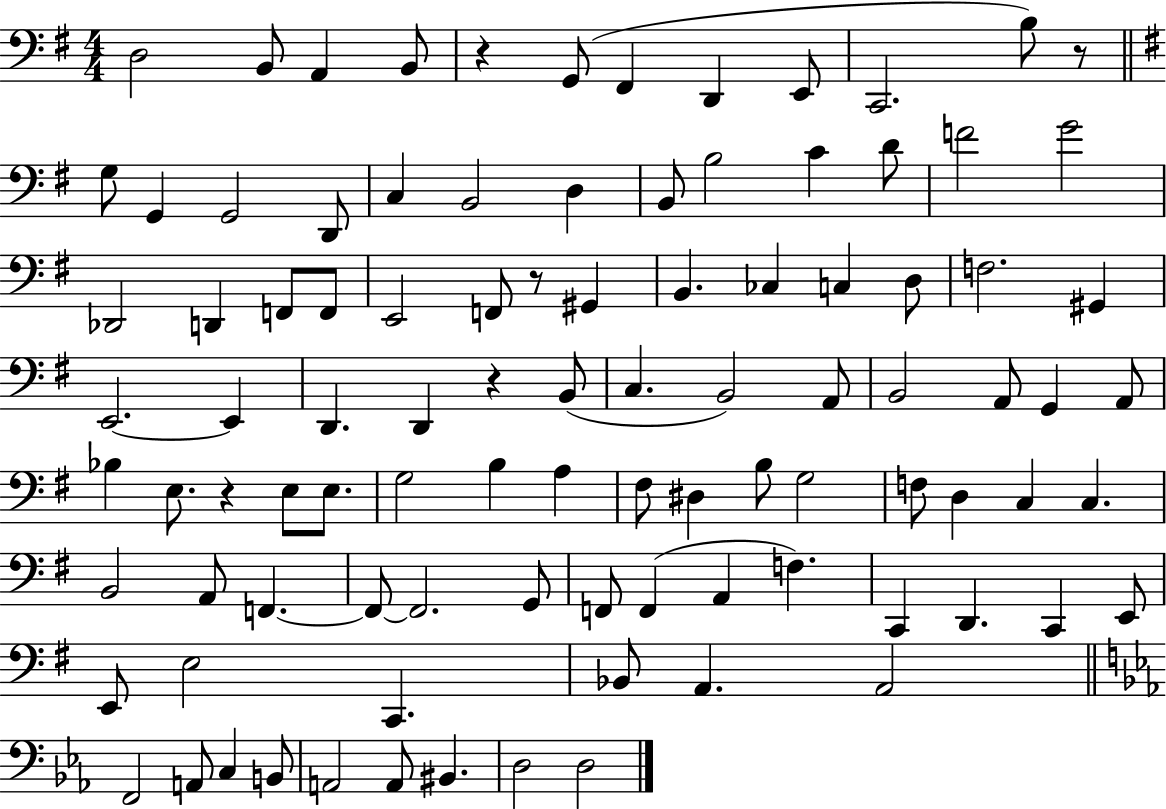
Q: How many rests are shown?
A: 5